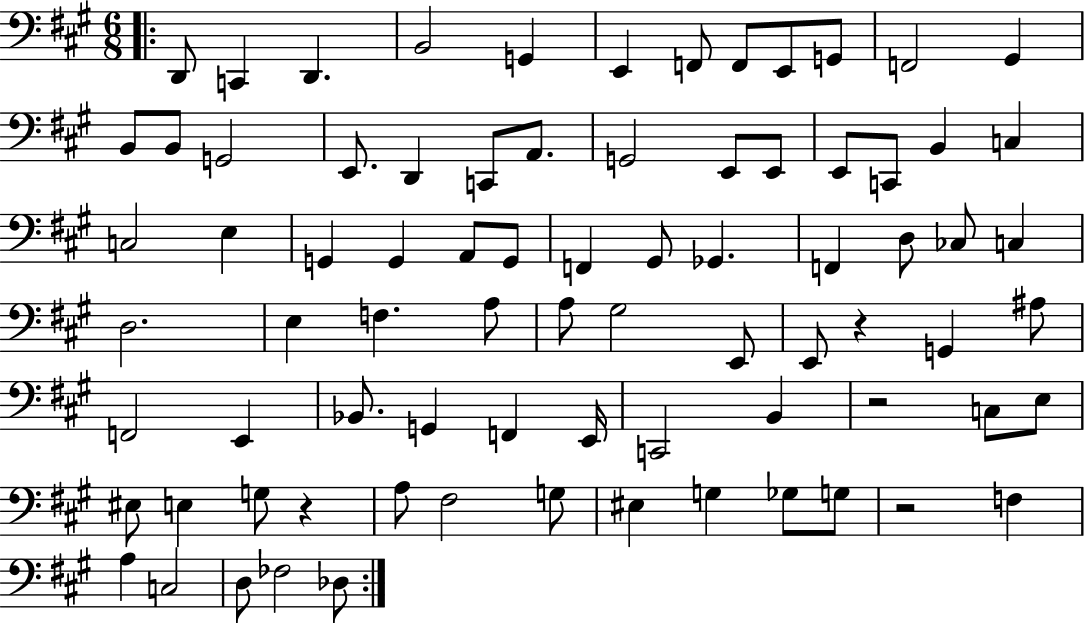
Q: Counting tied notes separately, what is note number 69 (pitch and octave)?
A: G3